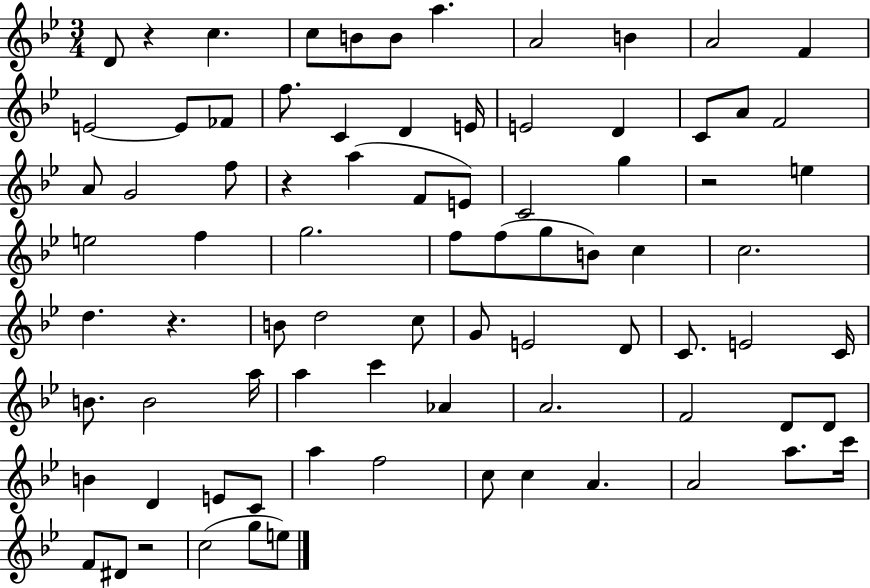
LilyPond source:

{
  \clef treble
  \numericTimeSignature
  \time 3/4
  \key bes \major
  d'8 r4 c''4. | c''8 b'8 b'8 a''4. | a'2 b'4 | a'2 f'4 | \break e'2~ e'8 fes'8 | f''8. c'4 d'4 e'16 | e'2 d'4 | c'8 a'8 f'2 | \break a'8 g'2 f''8 | r4 a''4( f'8 e'8) | c'2 g''4 | r2 e''4 | \break e''2 f''4 | g''2. | f''8 f''8( g''8 b'8) c''4 | c''2. | \break d''4. r4. | b'8 d''2 c''8 | g'8 e'2 d'8 | c'8. e'2 c'16 | \break b'8. b'2 a''16 | a''4 c'''4 aes'4 | a'2. | f'2 d'8 d'8 | \break b'4 d'4 e'8 c'8 | a''4 f''2 | c''8 c''4 a'4. | a'2 a''8. c'''16 | \break f'8 dis'8 r2 | c''2( g''8 e''8) | \bar "|."
}